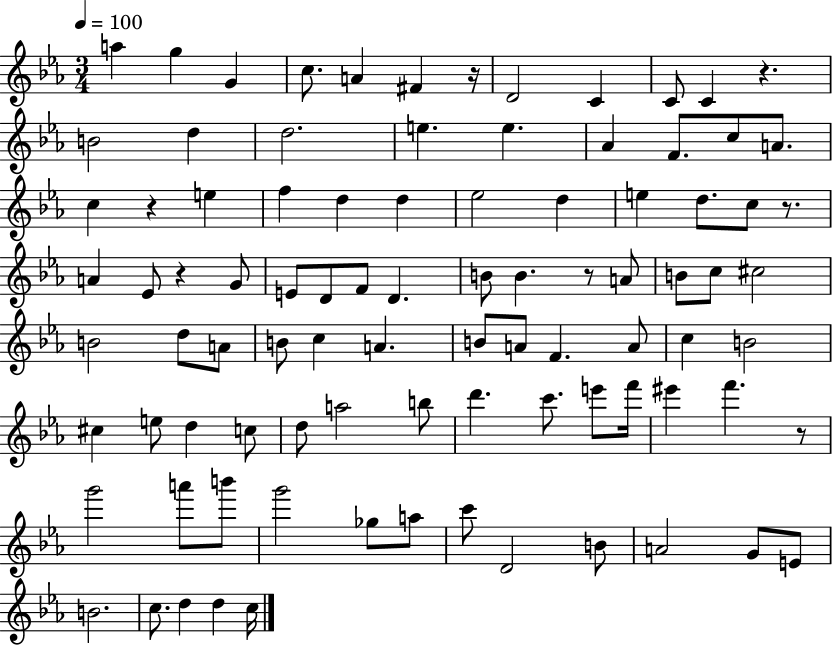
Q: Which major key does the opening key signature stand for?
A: Eb major